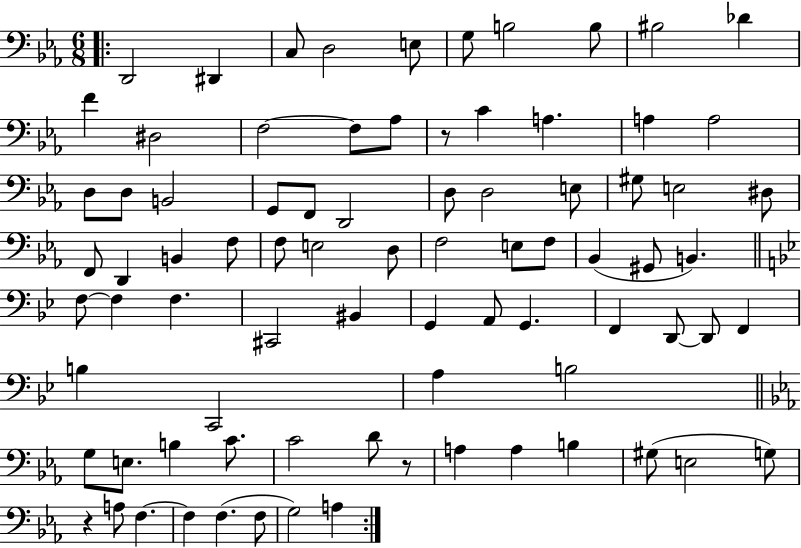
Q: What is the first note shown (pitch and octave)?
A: D2